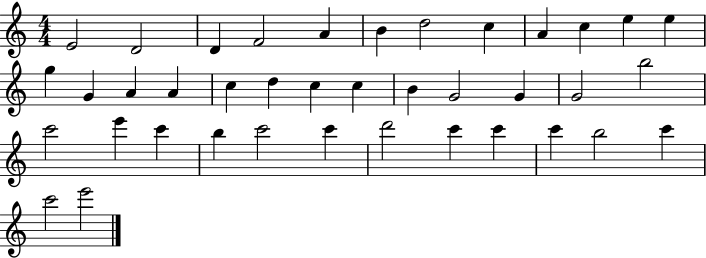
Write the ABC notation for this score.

X:1
T:
M:4/4
L:1/8
K:C
E4 D4 | D2 F4 A2 | B2 d4 c2 | A2 c2 e2 e2 |
g2 G2 A2 A2 | c2 d2 c2 c2 | B2 G4 G2 | G4 b4 |
c'4 e'2 c'2 | b2 c'4 c'2 | d'4 c'2 c'2 | c'2 b4 c'2 |
c'4 e'4 |]